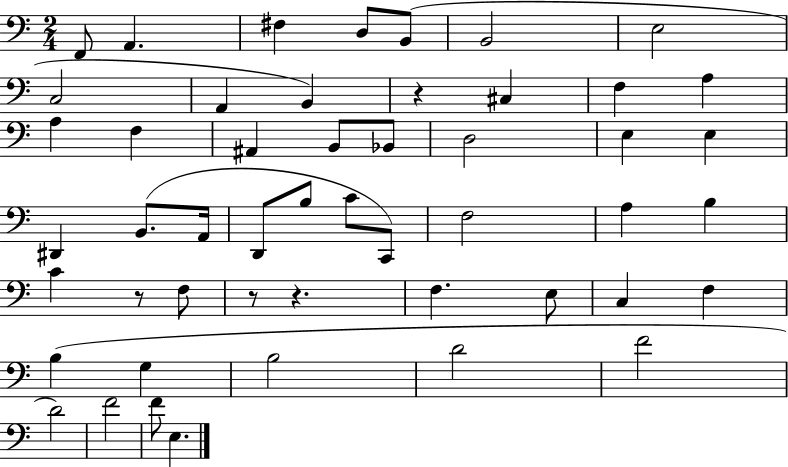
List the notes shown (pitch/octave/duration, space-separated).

F2/e A2/q. F#3/q D3/e B2/e B2/h E3/h C3/h A2/q B2/q R/q C#3/q F3/q A3/q A3/q F3/q A#2/q B2/e Bb2/e D3/h E3/q E3/q D#2/q B2/e. A2/s D2/e B3/e C4/e C2/e F3/h A3/q B3/q C4/q R/e F3/e R/e R/q. F3/q. E3/e C3/q F3/q B3/q G3/q B3/h D4/h F4/h D4/h F4/h F4/e E3/q.